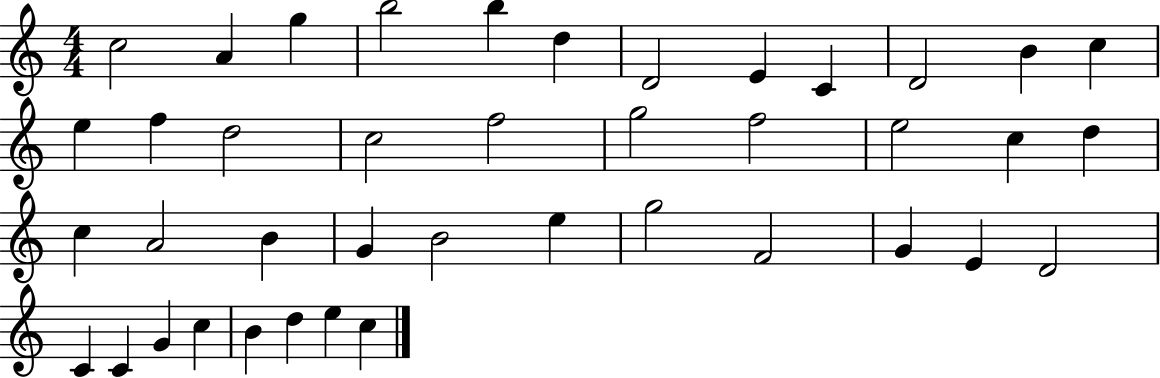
C5/h A4/q G5/q B5/h B5/q D5/q D4/h E4/q C4/q D4/h B4/q C5/q E5/q F5/q D5/h C5/h F5/h G5/h F5/h E5/h C5/q D5/q C5/q A4/h B4/q G4/q B4/h E5/q G5/h F4/h G4/q E4/q D4/h C4/q C4/q G4/q C5/q B4/q D5/q E5/q C5/q